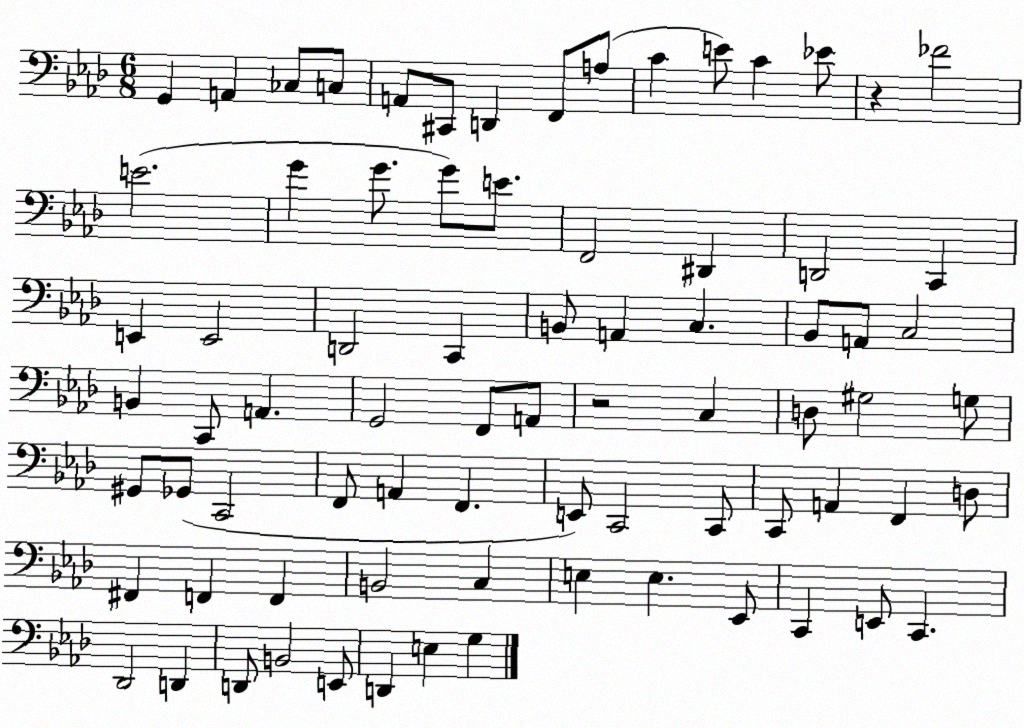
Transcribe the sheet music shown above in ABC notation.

X:1
T:
M:6/8
L:1/8
K:Ab clef=bass
G,,2 =A,,2 _C, =C, | =A,, ^C,, =D,,2 F,, (=A, | C2 =E) C2 _E | z2 _F4 |
(=E6 | G2 G3/2 G) =E3/2 | F,,4 ^D,,2 | =D,,4 C,,2 |
=E,,2 =E,,4 | =D,,4 C,,2 | =B,, =A,,2 C,3 | B,, =A,, C,4 |
=B,,2 C,, =A,,3 | G,,4 F,, =A,, | z4 C,2 | =D, ^G,4 =G, |
^G,, (_G,, C,,4 | F,, =A,,2 F,,3 | =E,,) C,,4 C,, | C,, =A,,2 F,,2 =D, |
^F,,2 =F,,2 =F,,2 | =B,,4 C,2 | =E,2 =E,3 _E,, | C,,2 =E,, C,,3 |
D,,4 =D,,2 | =D,, =B,,4 =E,, | =D,,2 =E,2 G,2 |]